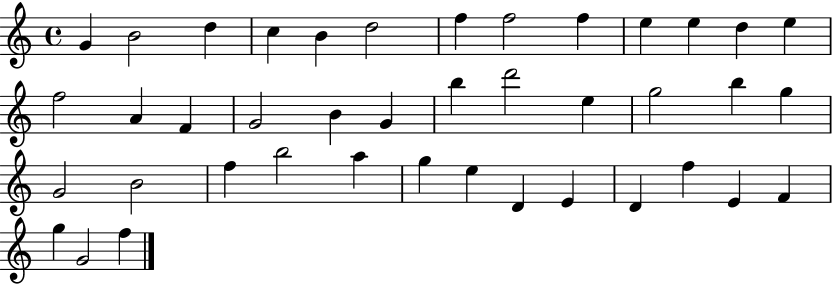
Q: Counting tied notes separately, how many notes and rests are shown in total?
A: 41